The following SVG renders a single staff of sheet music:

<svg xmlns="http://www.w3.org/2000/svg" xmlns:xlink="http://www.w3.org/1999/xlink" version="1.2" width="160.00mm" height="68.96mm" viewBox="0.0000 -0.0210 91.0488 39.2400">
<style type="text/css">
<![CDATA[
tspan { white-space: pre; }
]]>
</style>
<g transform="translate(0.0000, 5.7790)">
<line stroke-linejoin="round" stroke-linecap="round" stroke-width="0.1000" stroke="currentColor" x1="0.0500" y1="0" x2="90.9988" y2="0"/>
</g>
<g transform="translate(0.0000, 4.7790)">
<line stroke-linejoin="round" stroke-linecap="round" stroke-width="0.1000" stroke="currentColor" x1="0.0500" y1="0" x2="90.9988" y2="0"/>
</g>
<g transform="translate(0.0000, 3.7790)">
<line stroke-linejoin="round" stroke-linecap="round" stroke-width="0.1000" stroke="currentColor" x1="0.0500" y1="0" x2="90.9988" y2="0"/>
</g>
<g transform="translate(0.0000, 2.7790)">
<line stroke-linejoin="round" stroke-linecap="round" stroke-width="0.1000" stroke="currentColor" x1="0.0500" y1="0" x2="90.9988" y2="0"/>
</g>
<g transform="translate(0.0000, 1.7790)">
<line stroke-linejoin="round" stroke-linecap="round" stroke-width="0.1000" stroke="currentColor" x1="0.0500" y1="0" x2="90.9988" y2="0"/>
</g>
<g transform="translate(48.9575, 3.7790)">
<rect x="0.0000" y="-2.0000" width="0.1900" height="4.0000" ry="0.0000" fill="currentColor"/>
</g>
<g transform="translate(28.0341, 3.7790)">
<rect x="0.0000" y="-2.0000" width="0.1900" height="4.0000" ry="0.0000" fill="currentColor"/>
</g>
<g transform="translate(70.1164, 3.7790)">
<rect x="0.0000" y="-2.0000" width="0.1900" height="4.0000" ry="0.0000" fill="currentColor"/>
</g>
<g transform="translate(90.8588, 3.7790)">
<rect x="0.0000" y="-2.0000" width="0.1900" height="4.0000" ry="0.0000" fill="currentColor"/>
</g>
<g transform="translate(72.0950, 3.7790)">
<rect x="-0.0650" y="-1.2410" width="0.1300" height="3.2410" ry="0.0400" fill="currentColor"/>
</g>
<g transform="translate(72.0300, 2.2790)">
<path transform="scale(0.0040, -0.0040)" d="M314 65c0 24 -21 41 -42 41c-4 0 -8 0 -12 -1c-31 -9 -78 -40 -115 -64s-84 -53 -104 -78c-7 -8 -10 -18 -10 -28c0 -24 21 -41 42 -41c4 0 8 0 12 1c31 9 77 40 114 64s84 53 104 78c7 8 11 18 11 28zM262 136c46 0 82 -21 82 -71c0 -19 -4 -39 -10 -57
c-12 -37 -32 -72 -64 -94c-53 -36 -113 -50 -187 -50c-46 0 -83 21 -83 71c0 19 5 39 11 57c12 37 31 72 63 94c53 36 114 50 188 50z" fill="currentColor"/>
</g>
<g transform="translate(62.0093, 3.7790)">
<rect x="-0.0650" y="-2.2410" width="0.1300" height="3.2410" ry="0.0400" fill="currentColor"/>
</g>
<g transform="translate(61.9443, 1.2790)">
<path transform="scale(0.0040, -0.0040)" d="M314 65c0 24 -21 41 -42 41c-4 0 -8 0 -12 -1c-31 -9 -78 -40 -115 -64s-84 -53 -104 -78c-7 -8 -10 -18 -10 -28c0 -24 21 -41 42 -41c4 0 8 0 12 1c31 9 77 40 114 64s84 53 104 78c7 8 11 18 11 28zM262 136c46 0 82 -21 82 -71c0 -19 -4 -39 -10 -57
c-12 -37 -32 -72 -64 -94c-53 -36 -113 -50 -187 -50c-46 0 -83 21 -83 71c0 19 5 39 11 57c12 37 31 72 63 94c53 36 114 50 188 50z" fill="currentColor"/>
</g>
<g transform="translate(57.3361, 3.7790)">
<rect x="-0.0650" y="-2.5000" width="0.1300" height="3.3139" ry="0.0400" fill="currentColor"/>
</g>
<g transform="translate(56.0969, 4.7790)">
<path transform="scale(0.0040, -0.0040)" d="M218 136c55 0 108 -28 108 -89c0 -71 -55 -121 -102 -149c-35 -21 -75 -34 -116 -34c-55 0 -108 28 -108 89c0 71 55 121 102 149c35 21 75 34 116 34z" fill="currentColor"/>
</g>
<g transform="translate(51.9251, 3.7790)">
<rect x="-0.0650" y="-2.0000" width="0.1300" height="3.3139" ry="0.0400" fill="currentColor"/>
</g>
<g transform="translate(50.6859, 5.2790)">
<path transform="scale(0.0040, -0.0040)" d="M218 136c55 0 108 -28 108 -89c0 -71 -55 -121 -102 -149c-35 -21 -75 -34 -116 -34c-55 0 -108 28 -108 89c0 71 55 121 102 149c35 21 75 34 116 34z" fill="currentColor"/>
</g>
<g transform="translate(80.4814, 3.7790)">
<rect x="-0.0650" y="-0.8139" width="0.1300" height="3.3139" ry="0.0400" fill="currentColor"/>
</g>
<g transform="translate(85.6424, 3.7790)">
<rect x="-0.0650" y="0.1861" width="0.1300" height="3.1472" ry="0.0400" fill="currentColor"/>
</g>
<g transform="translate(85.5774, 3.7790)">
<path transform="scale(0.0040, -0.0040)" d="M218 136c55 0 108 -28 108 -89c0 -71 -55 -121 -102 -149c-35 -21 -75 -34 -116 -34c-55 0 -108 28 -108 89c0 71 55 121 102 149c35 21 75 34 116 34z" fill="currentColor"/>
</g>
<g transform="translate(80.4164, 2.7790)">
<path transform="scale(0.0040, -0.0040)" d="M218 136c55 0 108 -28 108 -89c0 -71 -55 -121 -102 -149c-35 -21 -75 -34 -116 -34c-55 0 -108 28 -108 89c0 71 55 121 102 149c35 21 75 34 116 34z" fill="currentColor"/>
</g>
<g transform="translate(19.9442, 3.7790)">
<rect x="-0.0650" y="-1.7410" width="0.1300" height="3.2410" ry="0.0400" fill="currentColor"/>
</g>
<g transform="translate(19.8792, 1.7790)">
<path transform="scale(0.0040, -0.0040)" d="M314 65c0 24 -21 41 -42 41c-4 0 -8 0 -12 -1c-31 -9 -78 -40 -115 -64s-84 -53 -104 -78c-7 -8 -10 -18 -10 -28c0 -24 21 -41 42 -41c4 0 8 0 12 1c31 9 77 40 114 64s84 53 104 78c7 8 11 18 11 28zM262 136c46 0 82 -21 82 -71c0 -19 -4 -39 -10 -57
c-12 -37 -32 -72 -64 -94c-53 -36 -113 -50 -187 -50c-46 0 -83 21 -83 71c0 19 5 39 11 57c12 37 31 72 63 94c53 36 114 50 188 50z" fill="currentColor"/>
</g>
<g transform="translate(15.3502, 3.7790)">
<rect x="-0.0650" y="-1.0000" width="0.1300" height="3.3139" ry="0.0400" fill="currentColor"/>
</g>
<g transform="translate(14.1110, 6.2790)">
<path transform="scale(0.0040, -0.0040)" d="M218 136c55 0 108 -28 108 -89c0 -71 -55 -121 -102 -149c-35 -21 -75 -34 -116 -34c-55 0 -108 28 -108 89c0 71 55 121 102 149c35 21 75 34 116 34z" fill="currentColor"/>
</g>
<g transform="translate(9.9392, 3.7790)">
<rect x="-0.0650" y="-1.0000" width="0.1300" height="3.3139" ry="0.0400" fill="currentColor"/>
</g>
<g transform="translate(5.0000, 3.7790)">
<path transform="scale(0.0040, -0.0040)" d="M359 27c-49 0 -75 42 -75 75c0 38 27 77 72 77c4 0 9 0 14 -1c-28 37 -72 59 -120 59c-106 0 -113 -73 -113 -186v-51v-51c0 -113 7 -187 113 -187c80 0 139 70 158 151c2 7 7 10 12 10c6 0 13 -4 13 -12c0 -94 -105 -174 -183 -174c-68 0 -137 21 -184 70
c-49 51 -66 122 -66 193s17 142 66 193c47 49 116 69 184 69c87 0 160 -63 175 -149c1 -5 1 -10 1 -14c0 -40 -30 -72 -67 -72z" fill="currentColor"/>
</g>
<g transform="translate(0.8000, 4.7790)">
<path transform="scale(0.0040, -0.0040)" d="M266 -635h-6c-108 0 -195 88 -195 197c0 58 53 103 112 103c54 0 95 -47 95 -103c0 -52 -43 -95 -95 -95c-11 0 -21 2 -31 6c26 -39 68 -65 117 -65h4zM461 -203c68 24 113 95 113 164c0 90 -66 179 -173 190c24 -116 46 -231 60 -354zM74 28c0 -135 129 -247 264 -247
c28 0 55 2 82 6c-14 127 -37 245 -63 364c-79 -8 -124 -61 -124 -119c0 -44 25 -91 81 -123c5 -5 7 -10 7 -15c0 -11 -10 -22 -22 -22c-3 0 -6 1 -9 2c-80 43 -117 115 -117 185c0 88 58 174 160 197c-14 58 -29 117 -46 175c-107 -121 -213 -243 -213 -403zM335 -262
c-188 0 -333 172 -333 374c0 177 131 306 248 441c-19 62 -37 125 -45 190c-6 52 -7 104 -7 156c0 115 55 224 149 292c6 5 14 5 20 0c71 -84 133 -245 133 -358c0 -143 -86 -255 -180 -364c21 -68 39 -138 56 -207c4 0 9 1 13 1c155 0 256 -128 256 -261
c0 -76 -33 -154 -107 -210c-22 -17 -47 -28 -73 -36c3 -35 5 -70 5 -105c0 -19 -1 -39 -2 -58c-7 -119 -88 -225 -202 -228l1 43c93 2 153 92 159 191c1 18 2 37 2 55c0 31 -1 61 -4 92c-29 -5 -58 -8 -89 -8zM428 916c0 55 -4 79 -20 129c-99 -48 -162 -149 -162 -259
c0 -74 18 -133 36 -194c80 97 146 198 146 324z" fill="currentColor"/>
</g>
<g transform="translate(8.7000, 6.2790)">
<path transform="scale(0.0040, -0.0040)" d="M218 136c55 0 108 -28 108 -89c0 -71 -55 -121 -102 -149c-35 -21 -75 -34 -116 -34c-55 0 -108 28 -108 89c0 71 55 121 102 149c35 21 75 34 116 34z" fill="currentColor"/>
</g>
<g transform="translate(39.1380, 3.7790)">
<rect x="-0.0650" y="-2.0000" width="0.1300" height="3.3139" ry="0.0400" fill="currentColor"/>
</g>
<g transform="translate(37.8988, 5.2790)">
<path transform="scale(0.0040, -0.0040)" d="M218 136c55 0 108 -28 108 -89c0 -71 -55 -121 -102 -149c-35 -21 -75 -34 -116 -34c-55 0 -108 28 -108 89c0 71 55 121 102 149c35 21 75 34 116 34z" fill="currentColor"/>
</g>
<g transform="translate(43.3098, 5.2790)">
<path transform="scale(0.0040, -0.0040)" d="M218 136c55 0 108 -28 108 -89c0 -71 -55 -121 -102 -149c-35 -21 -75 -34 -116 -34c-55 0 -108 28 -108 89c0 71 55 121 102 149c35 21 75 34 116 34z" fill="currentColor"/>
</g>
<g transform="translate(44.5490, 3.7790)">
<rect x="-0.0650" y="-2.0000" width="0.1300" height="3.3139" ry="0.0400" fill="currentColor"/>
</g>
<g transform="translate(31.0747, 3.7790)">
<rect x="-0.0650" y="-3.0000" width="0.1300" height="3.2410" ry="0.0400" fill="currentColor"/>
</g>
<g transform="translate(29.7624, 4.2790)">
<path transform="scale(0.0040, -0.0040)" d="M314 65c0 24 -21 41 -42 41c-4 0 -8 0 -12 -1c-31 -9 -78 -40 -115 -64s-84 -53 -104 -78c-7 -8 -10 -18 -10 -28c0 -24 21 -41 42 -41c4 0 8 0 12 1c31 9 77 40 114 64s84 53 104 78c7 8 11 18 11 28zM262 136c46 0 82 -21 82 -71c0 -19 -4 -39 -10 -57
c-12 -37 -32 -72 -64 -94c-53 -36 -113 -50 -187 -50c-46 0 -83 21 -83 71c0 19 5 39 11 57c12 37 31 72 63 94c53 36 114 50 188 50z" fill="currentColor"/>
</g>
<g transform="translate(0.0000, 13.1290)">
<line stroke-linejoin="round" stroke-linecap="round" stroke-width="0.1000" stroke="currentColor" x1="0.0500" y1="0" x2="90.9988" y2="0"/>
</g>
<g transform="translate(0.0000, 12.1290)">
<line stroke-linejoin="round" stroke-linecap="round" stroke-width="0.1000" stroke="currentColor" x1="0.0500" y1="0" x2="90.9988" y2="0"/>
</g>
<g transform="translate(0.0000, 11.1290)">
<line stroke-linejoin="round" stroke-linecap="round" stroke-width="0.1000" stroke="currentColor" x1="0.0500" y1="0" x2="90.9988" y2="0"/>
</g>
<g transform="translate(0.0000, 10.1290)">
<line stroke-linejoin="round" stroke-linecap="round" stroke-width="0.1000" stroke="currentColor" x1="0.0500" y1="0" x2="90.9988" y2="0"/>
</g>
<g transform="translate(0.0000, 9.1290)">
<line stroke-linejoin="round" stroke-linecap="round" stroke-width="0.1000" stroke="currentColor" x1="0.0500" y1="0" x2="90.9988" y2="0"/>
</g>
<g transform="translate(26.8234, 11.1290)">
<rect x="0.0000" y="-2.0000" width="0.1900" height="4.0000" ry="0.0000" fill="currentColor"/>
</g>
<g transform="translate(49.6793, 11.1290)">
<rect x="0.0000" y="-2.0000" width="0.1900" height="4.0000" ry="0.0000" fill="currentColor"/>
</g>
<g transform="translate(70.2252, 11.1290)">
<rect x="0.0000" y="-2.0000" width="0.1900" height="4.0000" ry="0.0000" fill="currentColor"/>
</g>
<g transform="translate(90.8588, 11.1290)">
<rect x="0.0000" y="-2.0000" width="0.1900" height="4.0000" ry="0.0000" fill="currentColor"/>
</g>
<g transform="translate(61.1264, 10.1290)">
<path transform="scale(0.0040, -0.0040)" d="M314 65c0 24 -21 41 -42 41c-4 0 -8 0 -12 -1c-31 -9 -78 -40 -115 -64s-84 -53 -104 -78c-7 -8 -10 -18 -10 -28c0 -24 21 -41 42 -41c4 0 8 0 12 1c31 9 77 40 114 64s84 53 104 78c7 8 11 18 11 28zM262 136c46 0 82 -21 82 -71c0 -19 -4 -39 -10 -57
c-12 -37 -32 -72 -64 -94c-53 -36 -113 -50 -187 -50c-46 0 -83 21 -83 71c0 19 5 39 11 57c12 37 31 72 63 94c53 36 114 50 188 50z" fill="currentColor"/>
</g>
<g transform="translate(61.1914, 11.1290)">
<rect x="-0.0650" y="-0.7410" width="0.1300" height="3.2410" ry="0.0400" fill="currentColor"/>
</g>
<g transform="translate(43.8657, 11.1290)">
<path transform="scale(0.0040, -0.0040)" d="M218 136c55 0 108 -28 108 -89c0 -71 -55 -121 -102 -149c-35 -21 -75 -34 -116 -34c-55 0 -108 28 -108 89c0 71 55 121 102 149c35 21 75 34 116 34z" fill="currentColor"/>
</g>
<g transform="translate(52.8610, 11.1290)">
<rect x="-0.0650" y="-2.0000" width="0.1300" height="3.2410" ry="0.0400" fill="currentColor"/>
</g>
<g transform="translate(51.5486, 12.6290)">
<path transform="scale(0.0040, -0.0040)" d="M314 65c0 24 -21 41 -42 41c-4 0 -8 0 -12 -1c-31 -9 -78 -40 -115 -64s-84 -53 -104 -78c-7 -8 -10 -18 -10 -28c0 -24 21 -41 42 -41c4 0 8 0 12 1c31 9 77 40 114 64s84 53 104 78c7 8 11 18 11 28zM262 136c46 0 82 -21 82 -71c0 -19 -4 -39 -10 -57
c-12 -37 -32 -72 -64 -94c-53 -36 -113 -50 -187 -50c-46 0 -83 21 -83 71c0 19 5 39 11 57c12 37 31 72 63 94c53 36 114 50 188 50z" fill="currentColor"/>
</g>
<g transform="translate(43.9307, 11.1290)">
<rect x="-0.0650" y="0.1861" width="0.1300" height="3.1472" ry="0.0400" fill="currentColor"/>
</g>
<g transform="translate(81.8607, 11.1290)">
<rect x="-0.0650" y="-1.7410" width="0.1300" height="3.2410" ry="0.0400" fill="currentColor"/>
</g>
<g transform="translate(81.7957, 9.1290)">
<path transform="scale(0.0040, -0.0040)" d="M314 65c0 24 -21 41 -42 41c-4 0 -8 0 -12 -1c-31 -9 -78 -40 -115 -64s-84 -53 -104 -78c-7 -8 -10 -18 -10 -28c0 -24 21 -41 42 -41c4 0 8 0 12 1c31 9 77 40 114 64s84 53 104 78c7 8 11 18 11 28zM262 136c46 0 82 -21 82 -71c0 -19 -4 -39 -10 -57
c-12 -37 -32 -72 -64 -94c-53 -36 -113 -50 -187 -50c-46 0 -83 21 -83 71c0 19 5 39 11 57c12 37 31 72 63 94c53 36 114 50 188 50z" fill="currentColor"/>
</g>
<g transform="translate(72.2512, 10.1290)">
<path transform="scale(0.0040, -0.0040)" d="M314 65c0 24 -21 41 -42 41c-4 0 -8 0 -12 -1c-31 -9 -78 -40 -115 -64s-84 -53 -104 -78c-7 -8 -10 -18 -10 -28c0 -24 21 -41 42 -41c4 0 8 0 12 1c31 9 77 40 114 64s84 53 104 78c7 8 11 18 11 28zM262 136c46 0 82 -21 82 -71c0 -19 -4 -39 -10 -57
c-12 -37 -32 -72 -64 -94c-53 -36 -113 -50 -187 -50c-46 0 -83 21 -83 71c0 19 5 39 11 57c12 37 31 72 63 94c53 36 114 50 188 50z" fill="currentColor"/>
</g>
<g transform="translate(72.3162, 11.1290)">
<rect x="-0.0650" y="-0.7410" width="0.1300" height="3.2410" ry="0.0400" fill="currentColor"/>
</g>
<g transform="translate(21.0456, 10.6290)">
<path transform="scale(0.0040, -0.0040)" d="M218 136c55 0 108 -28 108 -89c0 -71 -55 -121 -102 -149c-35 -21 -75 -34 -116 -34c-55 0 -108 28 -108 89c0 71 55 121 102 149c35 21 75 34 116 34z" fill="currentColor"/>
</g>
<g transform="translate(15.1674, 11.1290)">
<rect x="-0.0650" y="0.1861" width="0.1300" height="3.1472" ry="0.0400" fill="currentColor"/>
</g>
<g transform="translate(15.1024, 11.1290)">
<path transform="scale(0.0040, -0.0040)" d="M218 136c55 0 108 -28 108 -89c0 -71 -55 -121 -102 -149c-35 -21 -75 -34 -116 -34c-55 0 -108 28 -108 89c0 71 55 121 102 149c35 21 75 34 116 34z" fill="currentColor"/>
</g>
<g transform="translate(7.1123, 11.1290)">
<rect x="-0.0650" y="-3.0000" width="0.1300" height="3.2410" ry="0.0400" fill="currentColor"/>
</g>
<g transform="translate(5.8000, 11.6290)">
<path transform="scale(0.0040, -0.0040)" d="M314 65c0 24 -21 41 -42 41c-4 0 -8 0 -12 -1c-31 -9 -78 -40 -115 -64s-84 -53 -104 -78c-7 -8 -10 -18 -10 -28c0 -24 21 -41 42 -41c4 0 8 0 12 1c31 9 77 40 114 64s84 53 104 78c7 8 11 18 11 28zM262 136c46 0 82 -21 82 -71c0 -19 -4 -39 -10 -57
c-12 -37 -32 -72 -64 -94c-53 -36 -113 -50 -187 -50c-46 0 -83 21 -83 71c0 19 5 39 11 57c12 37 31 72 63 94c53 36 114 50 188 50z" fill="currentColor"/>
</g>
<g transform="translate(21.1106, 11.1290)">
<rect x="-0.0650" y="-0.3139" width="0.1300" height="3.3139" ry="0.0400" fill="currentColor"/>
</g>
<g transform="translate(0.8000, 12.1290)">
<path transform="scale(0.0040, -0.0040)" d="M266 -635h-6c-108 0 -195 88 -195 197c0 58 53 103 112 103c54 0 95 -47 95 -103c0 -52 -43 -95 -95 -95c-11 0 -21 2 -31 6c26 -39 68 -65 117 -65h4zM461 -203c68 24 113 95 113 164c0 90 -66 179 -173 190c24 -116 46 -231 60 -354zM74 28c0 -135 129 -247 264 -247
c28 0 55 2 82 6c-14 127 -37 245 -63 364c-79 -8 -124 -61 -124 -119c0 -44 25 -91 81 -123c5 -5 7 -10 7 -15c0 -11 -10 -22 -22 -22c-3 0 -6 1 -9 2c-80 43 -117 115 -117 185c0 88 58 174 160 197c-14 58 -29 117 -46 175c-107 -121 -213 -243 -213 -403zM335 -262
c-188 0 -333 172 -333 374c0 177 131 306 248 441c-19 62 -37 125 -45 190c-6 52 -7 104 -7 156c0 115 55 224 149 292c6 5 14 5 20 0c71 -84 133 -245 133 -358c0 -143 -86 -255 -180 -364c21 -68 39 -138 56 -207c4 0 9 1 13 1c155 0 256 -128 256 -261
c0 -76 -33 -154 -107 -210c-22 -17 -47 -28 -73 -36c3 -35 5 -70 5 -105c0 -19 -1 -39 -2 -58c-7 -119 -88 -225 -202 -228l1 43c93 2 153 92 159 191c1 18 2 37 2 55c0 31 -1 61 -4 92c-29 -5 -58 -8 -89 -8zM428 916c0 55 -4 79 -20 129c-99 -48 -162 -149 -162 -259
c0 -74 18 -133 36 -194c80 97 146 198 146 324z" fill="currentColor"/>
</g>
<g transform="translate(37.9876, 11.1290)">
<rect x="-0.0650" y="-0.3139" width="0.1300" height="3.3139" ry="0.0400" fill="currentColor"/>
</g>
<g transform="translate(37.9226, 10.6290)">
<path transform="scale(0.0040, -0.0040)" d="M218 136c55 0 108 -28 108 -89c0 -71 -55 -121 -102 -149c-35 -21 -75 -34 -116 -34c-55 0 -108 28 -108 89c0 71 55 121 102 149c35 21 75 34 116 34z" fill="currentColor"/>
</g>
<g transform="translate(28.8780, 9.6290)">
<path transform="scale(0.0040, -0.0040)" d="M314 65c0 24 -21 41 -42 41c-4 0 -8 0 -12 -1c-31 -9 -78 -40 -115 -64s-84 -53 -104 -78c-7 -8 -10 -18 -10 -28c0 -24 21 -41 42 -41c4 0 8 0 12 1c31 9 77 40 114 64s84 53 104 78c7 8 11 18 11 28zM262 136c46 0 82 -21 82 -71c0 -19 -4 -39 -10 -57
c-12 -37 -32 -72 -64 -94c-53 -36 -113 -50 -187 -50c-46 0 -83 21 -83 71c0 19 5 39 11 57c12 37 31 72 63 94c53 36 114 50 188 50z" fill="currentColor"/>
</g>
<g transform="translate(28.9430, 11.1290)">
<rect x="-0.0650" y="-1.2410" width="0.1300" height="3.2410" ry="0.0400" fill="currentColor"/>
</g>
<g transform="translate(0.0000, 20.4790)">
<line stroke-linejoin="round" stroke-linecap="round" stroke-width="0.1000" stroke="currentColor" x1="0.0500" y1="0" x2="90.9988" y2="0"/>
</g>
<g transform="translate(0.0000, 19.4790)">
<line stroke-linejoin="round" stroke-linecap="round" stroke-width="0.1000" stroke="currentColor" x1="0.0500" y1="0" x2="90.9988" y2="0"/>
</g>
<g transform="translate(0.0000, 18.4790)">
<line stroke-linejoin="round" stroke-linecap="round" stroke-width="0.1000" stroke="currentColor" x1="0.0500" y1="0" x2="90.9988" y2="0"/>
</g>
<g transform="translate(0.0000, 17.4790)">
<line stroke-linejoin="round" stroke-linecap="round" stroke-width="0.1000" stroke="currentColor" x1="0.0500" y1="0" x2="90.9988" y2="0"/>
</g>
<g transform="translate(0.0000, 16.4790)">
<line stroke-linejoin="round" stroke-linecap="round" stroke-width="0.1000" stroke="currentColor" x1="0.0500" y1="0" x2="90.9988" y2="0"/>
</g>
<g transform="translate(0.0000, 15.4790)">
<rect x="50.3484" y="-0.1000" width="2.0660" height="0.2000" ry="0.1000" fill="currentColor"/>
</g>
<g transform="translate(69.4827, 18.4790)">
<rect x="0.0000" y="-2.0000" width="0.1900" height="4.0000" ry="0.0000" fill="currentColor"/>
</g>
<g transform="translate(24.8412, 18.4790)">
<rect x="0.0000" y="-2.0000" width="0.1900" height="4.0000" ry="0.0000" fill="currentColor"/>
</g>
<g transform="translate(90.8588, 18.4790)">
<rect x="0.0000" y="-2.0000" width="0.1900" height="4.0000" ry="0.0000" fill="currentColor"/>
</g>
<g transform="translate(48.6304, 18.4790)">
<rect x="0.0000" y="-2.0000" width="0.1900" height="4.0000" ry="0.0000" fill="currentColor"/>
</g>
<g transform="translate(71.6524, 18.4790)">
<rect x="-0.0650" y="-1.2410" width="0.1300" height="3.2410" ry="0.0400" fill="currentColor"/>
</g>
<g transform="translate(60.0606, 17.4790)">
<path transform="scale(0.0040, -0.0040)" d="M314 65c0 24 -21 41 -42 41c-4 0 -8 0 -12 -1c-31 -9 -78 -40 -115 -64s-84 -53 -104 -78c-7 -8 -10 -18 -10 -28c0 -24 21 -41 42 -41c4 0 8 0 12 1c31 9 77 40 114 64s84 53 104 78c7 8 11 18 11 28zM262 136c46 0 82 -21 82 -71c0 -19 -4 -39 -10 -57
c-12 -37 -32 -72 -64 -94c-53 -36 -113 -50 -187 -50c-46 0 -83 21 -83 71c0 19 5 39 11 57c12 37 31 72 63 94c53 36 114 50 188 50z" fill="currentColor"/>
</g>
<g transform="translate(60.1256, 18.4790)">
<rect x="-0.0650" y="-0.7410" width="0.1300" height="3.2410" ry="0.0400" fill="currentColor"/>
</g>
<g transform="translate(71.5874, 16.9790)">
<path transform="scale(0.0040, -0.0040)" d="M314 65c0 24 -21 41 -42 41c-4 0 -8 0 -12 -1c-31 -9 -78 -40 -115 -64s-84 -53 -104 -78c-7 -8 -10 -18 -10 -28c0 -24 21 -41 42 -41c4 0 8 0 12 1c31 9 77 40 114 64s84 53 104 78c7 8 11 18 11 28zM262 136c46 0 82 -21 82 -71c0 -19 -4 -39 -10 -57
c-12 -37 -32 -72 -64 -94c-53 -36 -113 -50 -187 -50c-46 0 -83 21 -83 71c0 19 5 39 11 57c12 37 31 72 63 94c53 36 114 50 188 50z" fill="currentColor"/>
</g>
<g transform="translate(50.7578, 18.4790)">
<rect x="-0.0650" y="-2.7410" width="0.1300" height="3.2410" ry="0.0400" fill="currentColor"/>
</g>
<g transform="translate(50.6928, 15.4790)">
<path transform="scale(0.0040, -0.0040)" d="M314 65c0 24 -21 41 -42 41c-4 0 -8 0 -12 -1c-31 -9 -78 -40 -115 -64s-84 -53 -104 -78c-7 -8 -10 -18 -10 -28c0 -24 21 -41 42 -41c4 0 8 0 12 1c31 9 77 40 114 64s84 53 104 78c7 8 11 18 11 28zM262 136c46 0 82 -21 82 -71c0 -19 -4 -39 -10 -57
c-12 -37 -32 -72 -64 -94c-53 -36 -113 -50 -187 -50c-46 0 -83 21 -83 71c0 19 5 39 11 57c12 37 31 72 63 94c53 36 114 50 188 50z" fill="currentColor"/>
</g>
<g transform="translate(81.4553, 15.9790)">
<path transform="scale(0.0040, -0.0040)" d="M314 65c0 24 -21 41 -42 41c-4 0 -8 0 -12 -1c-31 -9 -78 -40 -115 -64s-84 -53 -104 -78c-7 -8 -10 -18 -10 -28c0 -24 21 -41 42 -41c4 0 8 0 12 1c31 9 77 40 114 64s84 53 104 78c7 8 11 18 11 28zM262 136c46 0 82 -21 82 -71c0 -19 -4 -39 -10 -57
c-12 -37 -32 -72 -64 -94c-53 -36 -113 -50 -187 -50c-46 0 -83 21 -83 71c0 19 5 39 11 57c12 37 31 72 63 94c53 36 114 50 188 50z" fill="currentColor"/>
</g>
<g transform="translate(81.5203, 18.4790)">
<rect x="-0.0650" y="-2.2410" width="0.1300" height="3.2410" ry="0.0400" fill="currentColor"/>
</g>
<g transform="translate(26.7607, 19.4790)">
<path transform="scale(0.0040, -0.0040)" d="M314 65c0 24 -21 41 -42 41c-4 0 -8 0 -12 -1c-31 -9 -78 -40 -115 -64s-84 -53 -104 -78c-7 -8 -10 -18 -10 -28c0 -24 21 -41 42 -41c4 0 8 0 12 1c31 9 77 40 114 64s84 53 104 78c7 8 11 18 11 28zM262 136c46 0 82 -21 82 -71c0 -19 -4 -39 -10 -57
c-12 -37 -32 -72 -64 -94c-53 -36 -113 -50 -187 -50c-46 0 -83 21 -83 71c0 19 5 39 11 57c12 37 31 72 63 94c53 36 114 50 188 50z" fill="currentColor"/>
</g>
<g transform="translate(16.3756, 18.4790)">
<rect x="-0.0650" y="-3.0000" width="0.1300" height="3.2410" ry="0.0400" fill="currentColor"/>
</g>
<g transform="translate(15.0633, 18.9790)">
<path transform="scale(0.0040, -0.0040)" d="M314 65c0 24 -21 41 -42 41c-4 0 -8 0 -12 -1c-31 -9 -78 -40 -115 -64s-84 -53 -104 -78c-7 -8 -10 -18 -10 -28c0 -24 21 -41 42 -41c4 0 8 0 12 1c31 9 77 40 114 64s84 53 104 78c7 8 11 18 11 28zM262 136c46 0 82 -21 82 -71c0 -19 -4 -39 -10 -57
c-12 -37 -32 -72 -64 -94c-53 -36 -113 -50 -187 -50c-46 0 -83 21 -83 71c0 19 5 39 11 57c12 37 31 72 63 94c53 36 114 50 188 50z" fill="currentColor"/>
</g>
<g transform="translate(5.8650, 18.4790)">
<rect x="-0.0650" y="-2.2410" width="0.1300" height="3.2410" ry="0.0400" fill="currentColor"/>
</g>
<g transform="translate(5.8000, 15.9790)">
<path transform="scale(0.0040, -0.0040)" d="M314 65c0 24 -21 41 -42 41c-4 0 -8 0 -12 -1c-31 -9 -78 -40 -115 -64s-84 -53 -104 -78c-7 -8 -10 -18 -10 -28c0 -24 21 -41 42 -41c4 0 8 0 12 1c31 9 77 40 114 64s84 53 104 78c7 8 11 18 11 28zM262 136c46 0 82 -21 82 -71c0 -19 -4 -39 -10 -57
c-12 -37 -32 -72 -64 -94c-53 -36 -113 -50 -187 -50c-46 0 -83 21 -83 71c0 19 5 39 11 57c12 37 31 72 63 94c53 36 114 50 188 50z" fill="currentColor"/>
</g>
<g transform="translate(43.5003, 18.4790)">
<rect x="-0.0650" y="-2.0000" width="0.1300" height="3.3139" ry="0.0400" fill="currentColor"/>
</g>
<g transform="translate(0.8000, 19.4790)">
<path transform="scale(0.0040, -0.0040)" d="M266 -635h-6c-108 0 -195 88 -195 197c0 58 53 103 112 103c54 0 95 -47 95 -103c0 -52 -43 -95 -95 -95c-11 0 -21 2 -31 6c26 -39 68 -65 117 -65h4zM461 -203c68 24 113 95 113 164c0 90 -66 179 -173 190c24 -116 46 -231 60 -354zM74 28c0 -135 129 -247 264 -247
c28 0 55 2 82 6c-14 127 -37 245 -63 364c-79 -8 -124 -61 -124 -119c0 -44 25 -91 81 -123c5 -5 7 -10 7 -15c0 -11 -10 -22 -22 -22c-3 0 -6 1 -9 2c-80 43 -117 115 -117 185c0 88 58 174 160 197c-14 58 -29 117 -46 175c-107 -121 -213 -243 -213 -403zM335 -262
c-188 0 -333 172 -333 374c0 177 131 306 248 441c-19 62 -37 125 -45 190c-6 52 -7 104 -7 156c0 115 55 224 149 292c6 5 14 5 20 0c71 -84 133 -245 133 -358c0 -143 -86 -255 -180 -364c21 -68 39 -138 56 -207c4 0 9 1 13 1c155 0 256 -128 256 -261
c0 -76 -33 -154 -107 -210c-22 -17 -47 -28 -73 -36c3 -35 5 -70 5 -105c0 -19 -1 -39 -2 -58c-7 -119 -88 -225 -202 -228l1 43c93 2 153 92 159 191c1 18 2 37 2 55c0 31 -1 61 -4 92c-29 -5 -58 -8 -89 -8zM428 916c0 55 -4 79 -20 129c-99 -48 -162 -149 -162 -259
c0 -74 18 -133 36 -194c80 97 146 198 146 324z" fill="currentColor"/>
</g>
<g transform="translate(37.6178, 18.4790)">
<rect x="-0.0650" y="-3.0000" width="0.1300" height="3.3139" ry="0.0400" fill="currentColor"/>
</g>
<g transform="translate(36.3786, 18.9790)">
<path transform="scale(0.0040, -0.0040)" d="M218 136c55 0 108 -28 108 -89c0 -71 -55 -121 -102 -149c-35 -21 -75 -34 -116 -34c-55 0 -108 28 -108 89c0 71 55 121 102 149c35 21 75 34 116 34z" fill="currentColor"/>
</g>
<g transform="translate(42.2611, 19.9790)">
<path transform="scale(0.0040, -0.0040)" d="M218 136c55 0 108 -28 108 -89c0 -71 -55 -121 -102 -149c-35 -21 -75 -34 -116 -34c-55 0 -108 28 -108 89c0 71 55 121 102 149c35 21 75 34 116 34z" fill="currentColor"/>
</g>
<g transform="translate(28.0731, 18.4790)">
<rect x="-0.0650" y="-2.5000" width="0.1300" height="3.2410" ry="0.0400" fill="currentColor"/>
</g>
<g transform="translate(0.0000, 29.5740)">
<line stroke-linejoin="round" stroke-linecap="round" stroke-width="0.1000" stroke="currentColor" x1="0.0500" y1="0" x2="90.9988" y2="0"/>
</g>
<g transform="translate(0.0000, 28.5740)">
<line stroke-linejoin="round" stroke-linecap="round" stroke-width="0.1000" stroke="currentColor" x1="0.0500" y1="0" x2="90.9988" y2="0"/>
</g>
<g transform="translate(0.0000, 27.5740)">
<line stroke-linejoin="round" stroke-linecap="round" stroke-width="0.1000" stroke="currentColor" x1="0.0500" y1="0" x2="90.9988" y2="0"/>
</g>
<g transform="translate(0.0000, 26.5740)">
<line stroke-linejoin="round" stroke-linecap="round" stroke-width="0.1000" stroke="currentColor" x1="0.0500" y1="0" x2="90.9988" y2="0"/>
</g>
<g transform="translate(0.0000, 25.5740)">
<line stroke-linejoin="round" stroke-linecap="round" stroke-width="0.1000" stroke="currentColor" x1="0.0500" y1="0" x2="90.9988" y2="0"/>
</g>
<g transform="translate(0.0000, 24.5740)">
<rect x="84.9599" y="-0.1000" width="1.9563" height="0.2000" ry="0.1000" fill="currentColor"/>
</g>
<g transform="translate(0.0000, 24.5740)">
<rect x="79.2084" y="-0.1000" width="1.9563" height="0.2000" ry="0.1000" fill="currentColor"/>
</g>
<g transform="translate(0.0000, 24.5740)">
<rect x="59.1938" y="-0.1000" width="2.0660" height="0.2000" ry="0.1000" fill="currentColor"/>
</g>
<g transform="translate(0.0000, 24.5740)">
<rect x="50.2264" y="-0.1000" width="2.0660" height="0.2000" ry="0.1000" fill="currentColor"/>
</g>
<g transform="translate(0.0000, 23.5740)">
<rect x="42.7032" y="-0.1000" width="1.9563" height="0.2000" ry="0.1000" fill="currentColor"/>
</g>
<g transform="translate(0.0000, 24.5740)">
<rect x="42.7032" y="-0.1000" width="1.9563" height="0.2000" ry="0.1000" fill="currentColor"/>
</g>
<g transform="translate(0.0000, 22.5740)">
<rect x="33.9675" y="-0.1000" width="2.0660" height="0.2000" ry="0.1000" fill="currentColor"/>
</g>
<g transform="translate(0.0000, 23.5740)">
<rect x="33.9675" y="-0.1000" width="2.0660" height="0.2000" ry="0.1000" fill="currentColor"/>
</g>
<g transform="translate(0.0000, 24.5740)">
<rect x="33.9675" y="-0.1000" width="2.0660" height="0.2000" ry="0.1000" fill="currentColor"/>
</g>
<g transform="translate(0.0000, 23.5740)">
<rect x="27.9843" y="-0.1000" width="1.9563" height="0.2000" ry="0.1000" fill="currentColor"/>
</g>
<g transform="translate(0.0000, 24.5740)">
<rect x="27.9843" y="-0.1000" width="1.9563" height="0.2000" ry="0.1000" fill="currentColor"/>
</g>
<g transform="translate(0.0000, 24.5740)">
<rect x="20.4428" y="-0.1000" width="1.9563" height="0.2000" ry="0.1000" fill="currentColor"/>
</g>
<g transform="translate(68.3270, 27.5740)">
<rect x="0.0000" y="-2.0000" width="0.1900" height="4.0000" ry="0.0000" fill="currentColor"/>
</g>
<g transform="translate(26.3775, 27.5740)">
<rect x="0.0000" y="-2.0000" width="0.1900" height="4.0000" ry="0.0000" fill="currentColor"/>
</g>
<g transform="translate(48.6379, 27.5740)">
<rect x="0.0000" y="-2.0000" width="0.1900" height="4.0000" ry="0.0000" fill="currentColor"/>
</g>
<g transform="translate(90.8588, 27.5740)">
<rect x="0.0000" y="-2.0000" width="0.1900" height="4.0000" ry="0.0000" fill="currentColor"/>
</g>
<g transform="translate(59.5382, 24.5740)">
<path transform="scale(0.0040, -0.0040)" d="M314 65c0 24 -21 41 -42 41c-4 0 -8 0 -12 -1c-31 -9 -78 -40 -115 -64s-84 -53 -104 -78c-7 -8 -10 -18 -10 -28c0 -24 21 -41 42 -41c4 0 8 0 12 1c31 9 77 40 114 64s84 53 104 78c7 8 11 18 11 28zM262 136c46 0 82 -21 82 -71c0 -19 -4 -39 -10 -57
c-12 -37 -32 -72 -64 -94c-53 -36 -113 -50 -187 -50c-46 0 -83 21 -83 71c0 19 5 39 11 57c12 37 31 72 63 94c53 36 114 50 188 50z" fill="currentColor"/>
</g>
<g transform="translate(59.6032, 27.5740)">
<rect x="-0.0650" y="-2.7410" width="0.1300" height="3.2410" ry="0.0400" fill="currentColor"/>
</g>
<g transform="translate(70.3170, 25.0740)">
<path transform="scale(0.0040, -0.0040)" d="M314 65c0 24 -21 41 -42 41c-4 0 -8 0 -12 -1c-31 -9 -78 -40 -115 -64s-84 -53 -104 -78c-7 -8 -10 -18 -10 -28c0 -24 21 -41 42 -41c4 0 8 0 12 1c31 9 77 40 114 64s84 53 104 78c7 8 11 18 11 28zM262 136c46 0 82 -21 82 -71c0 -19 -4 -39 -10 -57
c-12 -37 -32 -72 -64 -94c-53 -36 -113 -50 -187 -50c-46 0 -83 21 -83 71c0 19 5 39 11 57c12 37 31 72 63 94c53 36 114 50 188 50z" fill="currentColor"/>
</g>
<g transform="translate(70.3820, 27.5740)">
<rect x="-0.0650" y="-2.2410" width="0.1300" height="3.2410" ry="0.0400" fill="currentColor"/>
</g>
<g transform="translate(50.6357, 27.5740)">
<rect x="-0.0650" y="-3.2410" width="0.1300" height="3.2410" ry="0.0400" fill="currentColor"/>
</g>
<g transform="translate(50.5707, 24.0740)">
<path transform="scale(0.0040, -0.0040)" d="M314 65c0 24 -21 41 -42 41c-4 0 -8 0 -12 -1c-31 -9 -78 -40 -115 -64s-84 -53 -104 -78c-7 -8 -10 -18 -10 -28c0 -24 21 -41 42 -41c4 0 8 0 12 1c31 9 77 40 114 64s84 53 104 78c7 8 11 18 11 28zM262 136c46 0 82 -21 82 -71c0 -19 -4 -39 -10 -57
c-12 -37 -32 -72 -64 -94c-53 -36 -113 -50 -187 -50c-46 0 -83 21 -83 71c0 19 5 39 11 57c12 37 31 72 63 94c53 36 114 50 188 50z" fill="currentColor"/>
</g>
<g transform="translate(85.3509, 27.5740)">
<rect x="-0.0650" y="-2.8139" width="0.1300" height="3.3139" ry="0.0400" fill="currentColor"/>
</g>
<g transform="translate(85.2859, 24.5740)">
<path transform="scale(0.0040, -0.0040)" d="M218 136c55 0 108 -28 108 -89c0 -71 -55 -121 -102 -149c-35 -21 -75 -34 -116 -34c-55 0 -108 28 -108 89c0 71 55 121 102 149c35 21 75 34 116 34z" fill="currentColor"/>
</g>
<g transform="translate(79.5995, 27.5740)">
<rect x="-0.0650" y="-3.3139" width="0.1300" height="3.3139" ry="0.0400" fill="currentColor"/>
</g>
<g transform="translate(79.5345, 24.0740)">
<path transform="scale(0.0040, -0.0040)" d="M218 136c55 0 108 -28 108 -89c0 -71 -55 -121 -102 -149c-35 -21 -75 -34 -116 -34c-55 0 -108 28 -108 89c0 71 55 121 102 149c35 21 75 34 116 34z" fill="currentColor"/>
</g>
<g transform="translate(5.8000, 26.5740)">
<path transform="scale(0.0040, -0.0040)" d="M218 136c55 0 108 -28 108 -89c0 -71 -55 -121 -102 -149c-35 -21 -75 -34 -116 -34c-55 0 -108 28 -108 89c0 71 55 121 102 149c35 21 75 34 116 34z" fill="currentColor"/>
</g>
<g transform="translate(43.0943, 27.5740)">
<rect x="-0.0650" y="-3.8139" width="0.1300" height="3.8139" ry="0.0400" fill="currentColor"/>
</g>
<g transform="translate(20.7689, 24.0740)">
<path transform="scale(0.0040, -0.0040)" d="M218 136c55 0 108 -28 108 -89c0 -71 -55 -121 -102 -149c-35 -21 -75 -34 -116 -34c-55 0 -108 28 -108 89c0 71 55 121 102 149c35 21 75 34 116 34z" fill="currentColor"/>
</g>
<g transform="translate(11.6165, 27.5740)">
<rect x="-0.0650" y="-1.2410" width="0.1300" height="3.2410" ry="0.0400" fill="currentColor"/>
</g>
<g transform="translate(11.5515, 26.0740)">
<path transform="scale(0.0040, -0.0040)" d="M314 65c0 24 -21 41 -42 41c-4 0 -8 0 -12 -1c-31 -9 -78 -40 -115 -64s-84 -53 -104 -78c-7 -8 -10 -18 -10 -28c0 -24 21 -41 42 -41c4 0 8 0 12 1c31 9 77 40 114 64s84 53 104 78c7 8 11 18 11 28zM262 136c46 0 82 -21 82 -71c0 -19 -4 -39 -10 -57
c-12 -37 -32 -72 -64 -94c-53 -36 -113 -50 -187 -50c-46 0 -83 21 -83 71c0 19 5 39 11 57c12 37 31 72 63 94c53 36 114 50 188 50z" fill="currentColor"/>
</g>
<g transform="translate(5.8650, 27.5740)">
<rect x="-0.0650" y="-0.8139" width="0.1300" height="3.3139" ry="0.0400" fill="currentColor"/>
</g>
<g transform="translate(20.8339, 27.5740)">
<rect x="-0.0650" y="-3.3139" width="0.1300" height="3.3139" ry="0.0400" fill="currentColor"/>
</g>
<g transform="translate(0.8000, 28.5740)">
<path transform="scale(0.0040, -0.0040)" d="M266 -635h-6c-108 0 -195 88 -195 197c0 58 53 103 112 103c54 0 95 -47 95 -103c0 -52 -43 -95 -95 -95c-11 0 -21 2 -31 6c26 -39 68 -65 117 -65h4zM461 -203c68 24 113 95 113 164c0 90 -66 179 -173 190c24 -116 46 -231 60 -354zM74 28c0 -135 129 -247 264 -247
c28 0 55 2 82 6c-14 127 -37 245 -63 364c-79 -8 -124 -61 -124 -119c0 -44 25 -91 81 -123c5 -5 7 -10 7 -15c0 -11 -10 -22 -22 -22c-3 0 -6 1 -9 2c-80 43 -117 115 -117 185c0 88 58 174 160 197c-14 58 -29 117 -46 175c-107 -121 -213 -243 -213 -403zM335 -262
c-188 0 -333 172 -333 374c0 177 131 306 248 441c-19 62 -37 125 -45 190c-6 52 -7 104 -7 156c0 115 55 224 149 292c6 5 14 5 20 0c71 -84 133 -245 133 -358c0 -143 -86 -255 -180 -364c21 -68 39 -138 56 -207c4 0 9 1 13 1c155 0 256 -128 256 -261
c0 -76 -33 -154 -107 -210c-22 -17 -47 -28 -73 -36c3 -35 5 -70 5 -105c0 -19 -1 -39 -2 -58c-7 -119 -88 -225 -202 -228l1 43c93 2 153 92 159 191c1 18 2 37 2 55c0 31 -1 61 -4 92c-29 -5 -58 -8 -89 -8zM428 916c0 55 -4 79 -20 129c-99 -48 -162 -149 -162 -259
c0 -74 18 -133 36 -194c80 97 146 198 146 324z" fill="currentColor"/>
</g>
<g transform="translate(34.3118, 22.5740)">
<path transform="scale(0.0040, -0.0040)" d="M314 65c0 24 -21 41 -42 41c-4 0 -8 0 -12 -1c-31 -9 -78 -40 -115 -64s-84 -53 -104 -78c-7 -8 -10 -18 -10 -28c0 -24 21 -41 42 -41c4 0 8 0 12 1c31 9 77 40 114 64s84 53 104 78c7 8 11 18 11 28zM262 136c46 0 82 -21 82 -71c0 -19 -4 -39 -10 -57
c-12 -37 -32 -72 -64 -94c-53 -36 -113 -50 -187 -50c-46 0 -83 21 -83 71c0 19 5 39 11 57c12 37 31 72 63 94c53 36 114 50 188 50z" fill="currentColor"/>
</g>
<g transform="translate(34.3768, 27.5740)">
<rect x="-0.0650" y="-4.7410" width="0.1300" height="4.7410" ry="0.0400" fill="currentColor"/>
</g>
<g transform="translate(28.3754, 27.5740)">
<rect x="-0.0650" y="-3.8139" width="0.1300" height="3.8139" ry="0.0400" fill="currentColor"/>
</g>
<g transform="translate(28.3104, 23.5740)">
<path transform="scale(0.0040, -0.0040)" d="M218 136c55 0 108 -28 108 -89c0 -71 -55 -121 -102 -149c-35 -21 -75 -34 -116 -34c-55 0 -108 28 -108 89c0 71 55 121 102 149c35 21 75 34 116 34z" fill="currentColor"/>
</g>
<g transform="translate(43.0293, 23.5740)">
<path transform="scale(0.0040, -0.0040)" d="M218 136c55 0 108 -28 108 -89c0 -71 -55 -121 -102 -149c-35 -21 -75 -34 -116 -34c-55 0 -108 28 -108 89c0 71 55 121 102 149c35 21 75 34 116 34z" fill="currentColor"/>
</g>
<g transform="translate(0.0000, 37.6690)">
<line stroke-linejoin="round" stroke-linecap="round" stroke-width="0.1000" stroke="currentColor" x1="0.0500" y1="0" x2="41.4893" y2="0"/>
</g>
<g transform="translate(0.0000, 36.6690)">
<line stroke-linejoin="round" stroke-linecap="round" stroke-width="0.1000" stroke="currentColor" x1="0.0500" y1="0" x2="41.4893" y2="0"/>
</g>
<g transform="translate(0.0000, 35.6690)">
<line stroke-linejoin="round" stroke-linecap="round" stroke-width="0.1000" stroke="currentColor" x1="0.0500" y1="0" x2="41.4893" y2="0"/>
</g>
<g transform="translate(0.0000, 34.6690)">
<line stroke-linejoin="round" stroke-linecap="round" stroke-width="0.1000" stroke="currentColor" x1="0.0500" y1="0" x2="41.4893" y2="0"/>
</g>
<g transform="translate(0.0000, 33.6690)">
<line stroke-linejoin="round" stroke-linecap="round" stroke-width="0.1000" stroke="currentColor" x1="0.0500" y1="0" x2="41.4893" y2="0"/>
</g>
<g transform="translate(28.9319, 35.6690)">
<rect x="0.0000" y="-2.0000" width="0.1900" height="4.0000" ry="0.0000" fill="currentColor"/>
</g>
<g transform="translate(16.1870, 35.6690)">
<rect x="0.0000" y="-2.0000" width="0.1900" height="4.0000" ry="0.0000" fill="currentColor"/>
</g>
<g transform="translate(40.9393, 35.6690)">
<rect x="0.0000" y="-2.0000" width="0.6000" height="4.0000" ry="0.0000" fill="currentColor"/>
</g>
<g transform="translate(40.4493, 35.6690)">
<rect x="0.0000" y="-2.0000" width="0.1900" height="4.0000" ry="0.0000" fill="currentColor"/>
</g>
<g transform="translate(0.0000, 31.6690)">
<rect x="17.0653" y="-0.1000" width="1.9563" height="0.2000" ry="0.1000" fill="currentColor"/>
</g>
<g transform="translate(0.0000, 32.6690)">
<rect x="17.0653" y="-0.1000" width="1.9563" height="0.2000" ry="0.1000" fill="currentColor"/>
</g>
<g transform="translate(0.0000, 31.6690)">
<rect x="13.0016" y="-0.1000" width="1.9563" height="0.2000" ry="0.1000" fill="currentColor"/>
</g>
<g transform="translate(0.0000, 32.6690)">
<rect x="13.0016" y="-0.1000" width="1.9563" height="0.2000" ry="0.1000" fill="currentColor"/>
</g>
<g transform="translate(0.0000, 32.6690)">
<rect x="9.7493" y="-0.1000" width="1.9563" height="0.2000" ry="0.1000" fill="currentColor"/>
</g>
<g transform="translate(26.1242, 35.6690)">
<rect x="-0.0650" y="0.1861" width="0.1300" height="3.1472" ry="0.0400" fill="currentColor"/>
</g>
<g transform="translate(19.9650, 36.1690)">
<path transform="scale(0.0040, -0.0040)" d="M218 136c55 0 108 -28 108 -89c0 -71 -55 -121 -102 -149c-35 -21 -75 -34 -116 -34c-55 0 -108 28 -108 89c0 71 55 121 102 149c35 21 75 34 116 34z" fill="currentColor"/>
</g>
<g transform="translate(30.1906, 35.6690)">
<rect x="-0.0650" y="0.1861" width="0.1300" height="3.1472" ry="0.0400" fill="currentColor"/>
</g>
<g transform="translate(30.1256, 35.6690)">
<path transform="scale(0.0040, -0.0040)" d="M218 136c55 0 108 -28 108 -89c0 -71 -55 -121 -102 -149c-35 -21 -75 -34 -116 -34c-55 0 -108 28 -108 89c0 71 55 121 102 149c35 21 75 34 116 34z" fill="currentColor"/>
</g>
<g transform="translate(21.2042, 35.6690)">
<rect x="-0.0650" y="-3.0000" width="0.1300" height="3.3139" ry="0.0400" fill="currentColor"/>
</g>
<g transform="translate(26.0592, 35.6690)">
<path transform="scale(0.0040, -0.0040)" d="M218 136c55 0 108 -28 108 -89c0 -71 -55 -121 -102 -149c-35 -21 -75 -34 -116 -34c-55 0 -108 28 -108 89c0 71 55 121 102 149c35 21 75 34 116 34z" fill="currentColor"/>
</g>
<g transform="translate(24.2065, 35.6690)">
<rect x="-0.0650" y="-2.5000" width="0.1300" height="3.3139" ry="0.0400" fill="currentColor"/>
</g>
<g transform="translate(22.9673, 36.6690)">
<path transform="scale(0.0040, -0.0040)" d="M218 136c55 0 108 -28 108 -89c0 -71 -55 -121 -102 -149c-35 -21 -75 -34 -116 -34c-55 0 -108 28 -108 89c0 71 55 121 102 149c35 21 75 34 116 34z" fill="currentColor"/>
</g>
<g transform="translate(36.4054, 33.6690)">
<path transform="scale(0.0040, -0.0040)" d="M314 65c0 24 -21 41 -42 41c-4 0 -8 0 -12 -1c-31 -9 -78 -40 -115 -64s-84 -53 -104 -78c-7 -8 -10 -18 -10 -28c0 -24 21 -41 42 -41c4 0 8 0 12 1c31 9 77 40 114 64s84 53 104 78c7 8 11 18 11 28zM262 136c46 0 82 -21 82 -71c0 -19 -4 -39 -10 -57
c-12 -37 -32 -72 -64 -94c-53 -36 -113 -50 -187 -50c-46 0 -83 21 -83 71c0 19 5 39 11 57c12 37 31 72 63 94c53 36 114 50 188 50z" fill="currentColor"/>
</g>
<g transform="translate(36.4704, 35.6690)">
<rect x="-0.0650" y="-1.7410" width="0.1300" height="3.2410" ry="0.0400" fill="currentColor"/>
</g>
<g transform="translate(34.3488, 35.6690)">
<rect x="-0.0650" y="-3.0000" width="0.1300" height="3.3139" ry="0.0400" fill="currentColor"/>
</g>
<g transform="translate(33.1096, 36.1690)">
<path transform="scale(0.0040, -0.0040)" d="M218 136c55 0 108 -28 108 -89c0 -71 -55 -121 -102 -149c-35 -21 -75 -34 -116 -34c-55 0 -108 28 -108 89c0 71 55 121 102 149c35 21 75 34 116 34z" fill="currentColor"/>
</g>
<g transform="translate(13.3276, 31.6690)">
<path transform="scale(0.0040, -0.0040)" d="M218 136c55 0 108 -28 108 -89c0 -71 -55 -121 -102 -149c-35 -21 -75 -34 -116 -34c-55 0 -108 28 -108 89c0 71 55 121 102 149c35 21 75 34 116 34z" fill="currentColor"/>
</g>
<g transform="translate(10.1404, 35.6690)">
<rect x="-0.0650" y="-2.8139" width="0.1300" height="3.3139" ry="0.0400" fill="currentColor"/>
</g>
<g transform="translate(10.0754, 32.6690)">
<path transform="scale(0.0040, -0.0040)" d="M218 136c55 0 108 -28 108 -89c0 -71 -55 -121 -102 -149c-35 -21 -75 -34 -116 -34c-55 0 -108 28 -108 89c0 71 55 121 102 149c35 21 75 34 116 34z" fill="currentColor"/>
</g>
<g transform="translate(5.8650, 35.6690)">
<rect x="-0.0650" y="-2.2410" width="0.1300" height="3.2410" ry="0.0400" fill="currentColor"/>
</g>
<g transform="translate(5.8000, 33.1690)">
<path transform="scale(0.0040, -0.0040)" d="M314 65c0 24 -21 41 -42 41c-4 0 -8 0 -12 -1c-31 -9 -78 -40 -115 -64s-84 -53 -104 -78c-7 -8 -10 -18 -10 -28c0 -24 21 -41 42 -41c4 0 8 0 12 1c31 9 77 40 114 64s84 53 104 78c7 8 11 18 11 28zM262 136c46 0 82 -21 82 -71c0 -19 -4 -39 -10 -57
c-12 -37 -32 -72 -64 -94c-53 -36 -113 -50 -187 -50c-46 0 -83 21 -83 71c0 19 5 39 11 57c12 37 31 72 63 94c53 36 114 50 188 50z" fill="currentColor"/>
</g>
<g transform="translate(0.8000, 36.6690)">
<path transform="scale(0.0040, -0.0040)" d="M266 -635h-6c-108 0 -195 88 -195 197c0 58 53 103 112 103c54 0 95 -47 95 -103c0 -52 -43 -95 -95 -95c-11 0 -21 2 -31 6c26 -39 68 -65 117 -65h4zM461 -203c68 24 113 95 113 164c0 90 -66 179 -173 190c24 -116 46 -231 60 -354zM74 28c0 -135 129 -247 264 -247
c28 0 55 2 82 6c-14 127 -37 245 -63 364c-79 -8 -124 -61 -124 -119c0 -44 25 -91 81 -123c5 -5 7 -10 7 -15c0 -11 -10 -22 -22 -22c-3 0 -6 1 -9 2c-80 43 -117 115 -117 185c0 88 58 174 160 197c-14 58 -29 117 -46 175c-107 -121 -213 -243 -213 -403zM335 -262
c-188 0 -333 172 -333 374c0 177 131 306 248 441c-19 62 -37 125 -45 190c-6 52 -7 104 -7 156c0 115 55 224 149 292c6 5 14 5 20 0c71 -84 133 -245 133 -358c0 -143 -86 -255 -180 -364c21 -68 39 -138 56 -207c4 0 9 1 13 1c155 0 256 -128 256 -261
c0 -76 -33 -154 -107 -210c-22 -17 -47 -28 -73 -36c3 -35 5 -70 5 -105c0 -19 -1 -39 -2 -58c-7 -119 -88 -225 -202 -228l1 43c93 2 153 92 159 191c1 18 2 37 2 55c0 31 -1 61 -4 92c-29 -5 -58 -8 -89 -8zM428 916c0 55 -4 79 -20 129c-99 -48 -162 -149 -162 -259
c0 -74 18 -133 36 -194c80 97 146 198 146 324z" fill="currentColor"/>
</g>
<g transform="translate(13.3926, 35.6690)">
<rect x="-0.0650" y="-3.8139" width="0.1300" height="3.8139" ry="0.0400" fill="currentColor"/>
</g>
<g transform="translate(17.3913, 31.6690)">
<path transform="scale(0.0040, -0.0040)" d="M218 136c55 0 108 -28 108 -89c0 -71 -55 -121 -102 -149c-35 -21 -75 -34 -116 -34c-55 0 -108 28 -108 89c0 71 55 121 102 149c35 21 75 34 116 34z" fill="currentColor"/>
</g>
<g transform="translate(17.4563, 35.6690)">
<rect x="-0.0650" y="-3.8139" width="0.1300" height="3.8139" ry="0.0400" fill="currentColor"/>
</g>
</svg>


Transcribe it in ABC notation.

X:1
T:
M:C
L:1/8
K:C
D2 D2 f4 | A4 F2 F2 | F2 G2 g4 | e4 d2 B2 |
A4 B2 c2 | e4 c2 B2 | F4 d4 | d4 f4 |
g4 A4 | G4 A2 F2 | a4 d4 | e4 g4 |
d2 e4 b2 | c'2 e'4 c'2 | b4 a4 | g4 b2 a2 |
g4 a2 c'2 | c'2 A2 G2 B2 | B2 A2 f4 |]